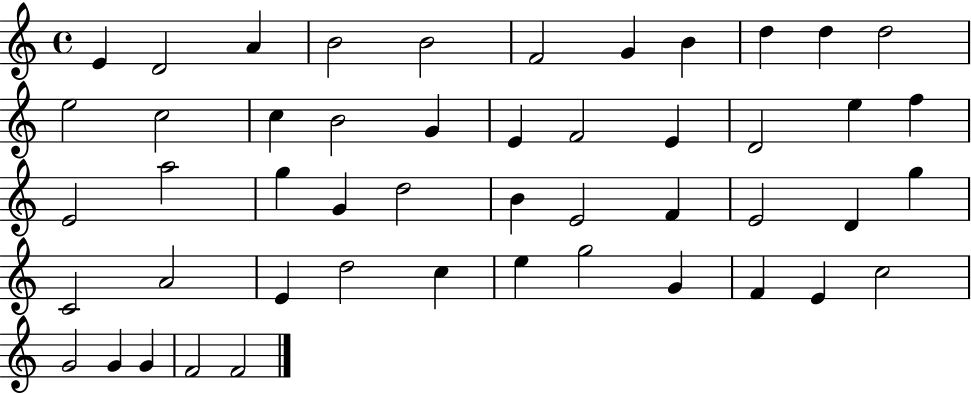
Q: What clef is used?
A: treble